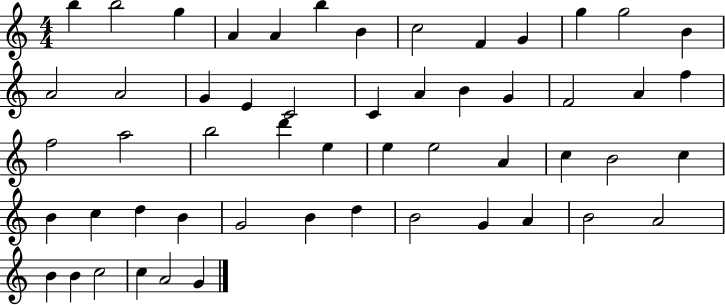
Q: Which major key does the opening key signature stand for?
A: C major